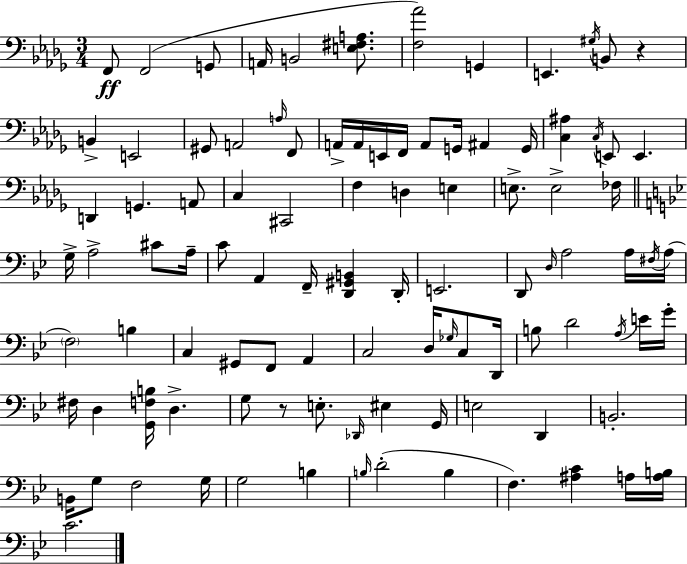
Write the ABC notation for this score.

X:1
T:
M:3/4
L:1/8
K:Bbm clef=bass
!ff!F,, (F,,4 =G,, | =A,,/2 =B,,4 [=E,^F,=A,]3/2 | [F,A]4) =G,,2 | =E,,3 {/^G,/2} =B,, z2 |
!accent!=B,,2 =E,,4 | ^G,, =A,,4 {=A,/2} F,, | !accent!=A,,/2 =A,,/2 =E,,/2 F,,/2 =A,, =G,,/2 ^A,,2 =G,,/2 | [C,^A,]2 {/C,/2} =E,, =E,,3 |
=D,,2 =G,,3 =A,, | C,2 ^C,,4 | F,2 =D,2 =E,2 | !accent!=E,3/2 !accent!=E,4 _F,/2 ||
K:Bb clef=bass
!accent!G,/2 !accent!A,4 ^C !tenuto!A,/2 | C A,,2 !tenuto!F,,/2 [D,,^G,,=B,,]2 .D,,/2 | =E,,6 | D,, {D,/2} A,4 A,/2 {/^F,/2} (A,/2 |
F,4) =B,2 | C,2 ^G,, F,, A,,2 | C,4 D,/2 {_G,/2} C, D,,/2 | =B, D4 {/A,/2} =E/2 .G/2 |
^F,/2 D,2 [G,,=F,=B,]/2 !accent!D,3 | G, z .=E,3/2 {_D,,/2} ^E,2 G,,/2 | =E,4 D,,2 | .=B,,6 |
=B,,/2 G, F,4 G,/2 | G,4 =B,2 | {=B,/2} (.D4 =B,2 | F,3) [^A,C]2 =A,/2 [=A,=B,]/2 |
C6 |]